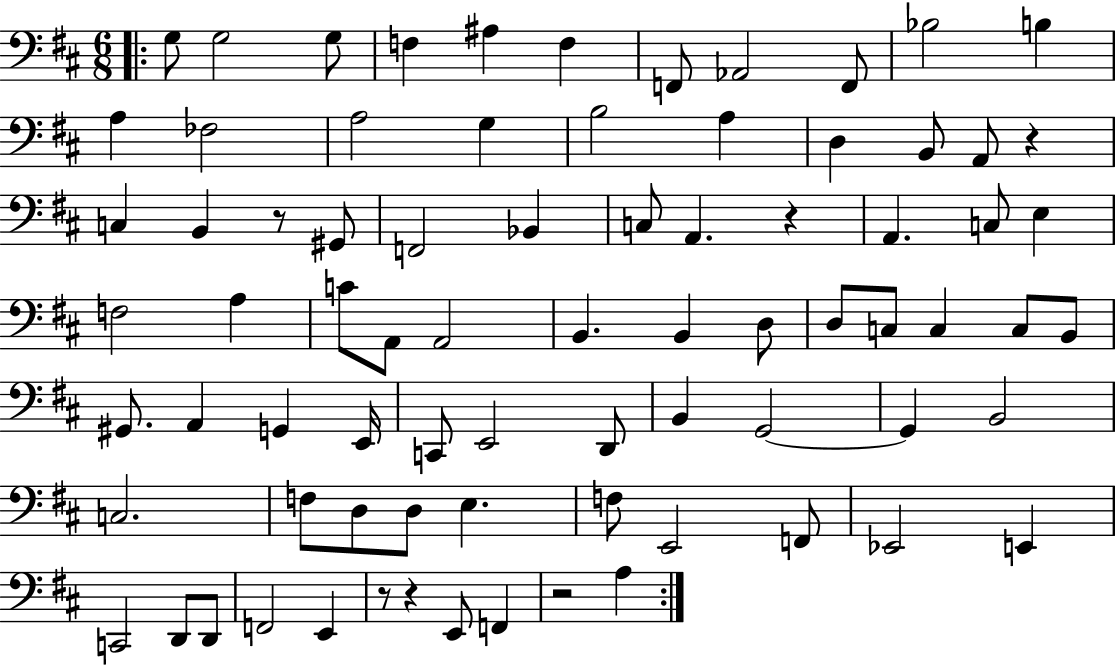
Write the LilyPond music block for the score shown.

{
  \clef bass
  \numericTimeSignature
  \time 6/8
  \key d \major
  \repeat volta 2 { \bar ".|:" g8 g2 g8 | f4 ais4 f4 | f,8 aes,2 f,8 | bes2 b4 | \break a4 fes2 | a2 g4 | b2 a4 | d4 b,8 a,8 r4 | \break c4 b,4 r8 gis,8 | f,2 bes,4 | c8 a,4. r4 | a,4. c8 e4 | \break f2 a4 | c'8 a,8 a,2 | b,4. b,4 d8 | d8 c8 c4 c8 b,8 | \break gis,8. a,4 g,4 e,16 | c,8 e,2 d,8 | b,4 g,2~ | g,4 b,2 | \break c2. | f8 d8 d8 e4. | f8 e,2 f,8 | ees,2 e,4 | \break c,2 d,8 d,8 | f,2 e,4 | r8 r4 e,8 f,4 | r2 a4 | \break }
}